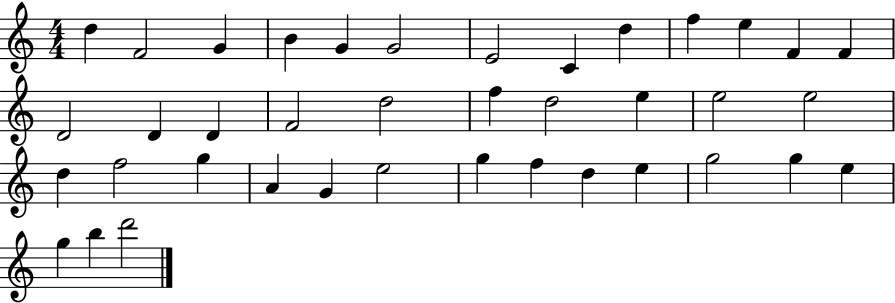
D5/q F4/h G4/q B4/q G4/q G4/h E4/h C4/q D5/q F5/q E5/q F4/q F4/q D4/h D4/q D4/q F4/h D5/h F5/q D5/h E5/q E5/h E5/h D5/q F5/h G5/q A4/q G4/q E5/h G5/q F5/q D5/q E5/q G5/h G5/q E5/q G5/q B5/q D6/h